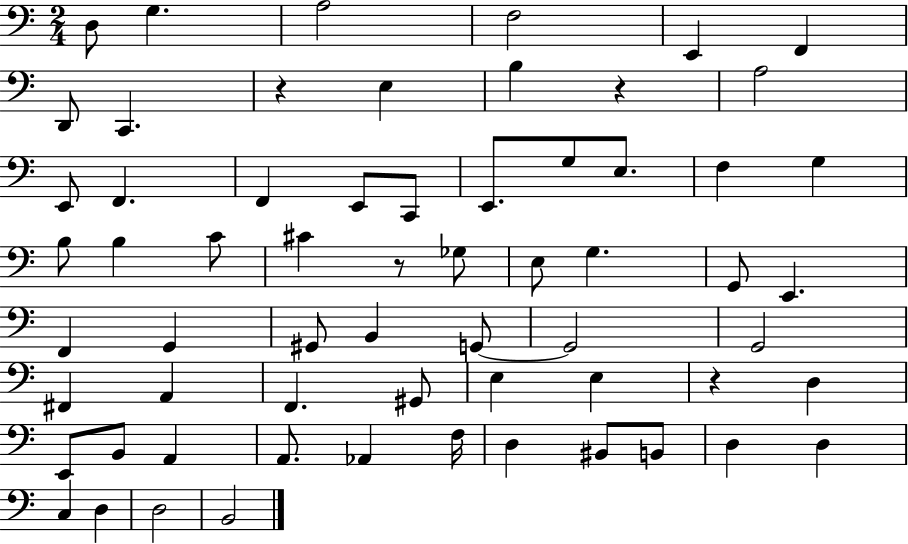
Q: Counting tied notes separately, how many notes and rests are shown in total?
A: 63